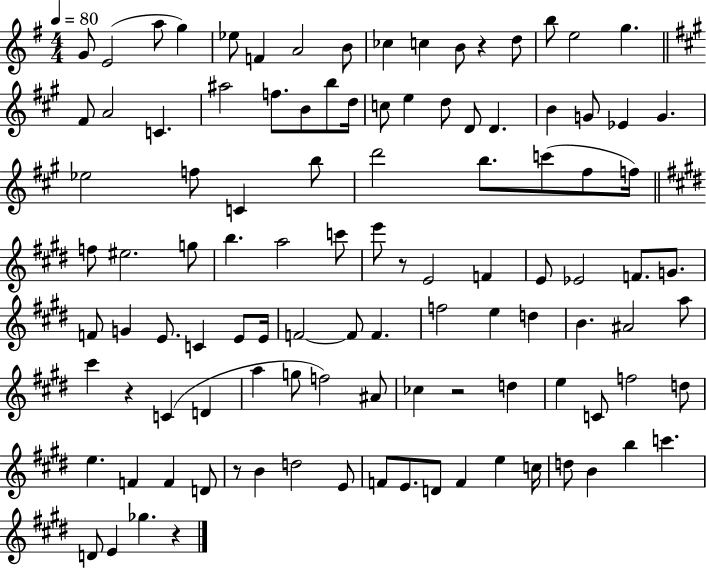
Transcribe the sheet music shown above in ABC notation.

X:1
T:
M:4/4
L:1/8
Q:1/4=80
K:G
G (E4 a g2) | _e =F2 A4 B | _c2 =c2 B z2 d | b e4 g3 ||
K:A
F A4 =C3 | ^a4 =f3/2 B b d/2 | =c e2 d D D3 | B2 =G _E2 =G3 |
_e4 =f =C2 b | d'4 b3/2 (=c' f =f/2) ||
K:E
=f ^e6 =g | b3 a4 =c' | e' z E4 =F2 | E _E4 =F3/2 =G3/2 |
=F =G2 E3/2 =C2 E E/2 | =F4- =F =F3 | =f4 e2 =d2 | B3 ^A4 =a |
c'2 z2 (=C2 =D2 | a2 =g =f4) ^A | _c2 z4 =d2 | e2 =C =f4 =d |
e3 =F2 =F2 =D | z B2 =d4 E | =F E3/2 =D =F2 e2 =c/2 | =d B2 b2 =c'3 |
=D E2 _g3 z2 |]